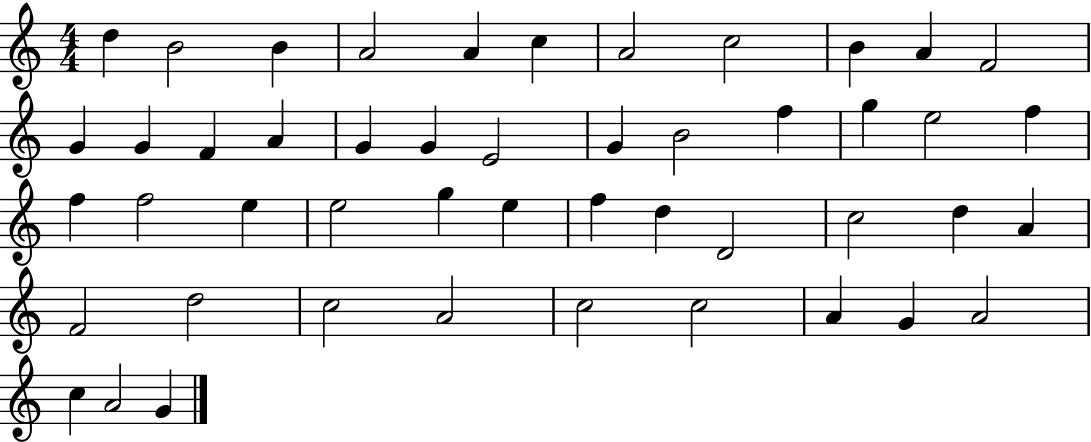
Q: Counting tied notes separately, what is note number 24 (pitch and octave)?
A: F5